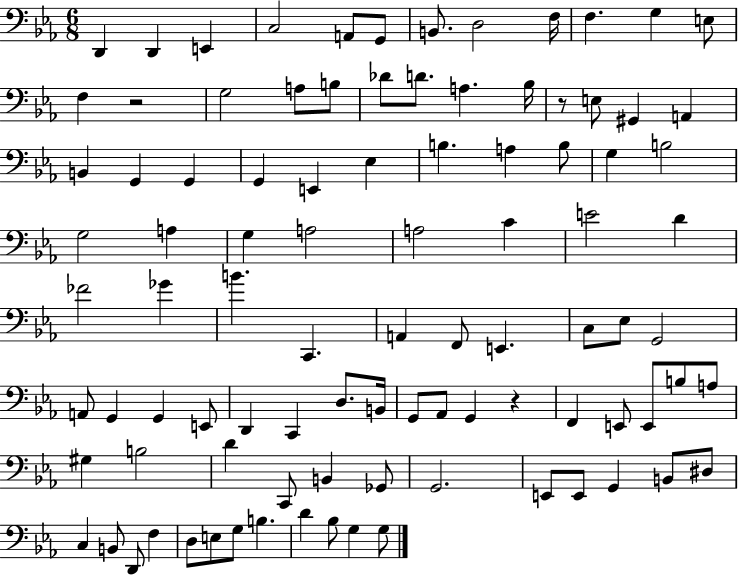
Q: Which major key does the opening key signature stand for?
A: Eb major